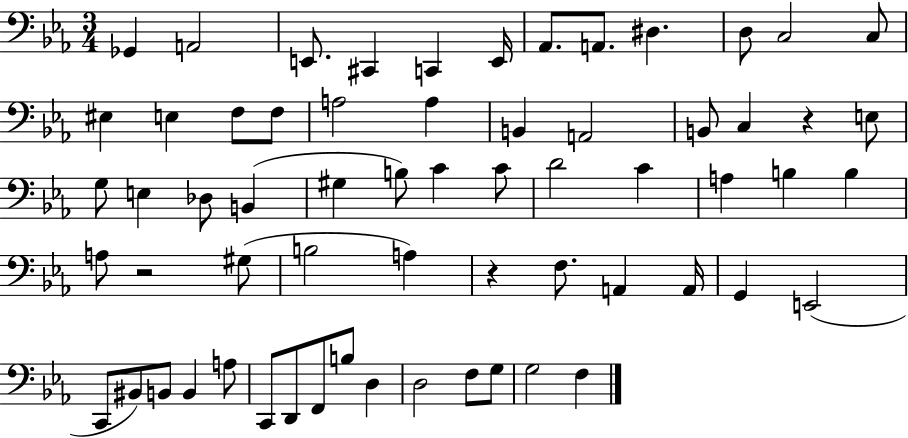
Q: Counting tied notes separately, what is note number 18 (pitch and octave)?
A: A3